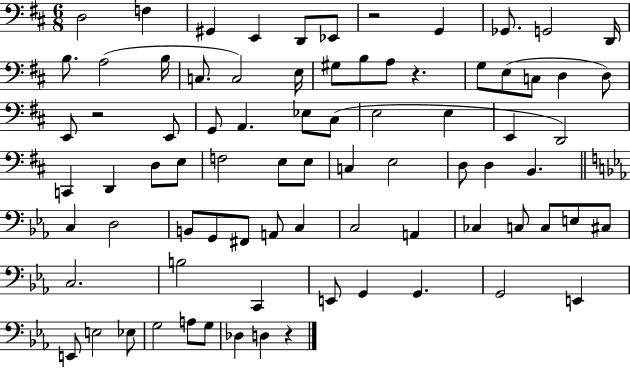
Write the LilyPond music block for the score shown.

{
  \clef bass
  \numericTimeSignature
  \time 6/8
  \key d \major
  d2 f4 | gis,4 e,4 d,8 ees,8 | r2 g,4 | ges,8. g,2 d,16 | \break b8. a2( b16 | c8. c2) e16 | gis8 b8 a8 r4. | g8 e8( c8 d4 d8) | \break e,8 r2 e,8 | g,8 a,4. ees8 cis8( | e2 e4 | e,4 d,2) | \break c,4 d,4 d8 e8 | f2 e8 e8 | c4 e2 | d8 d4 b,4. | \break \bar "||" \break \key ees \major c4 d2 | b,8 g,8 fis,8 a,8 c4 | c2 a,4 | ces4 c8 c8 e8 cis8 | \break c2. | b2 c,4 | e,8 g,4 g,4. | g,2 e,4 | \break e,8 e2 ees8 | g2 a8 g8 | des4 d4 r4 | \bar "|."
}